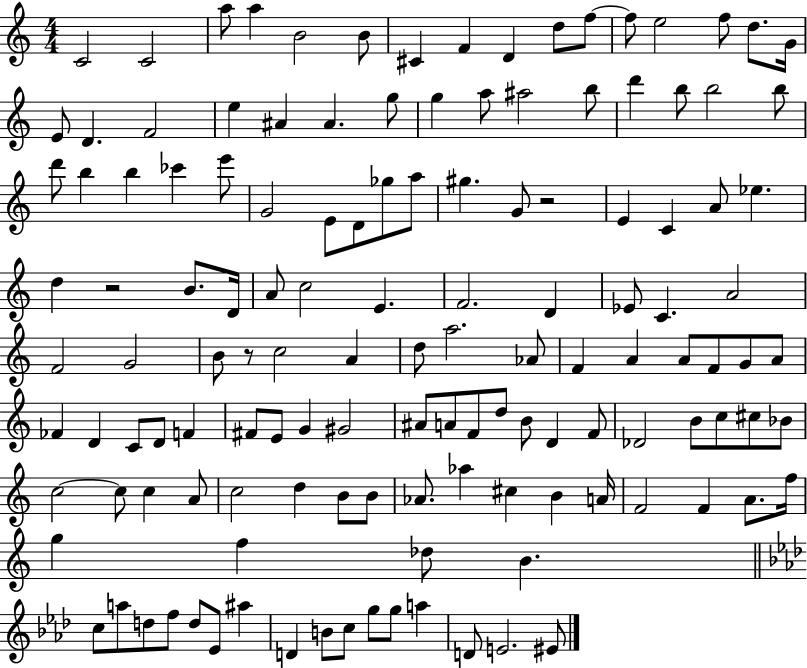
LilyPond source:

{
  \clef treble
  \numericTimeSignature
  \time 4/4
  \key c \major
  c'2 c'2 | a''8 a''4 b'2 b'8 | cis'4 f'4 d'4 d''8 f''8~ | f''8 e''2 f''8 d''8. g'16 | \break e'8 d'4. f'2 | e''4 ais'4 ais'4. g''8 | g''4 a''8 ais''2 b''8 | d'''4 b''8 b''2 b''8 | \break d'''8 b''4 b''4 ces'''4 e'''8 | g'2 e'8 d'8 ges''8 a''8 | gis''4. g'8 r2 | e'4 c'4 a'8 ees''4. | \break d''4 r2 b'8. d'16 | a'8 c''2 e'4. | f'2. d'4 | ees'8 c'4. a'2 | \break f'2 g'2 | b'8 r8 c''2 a'4 | d''8 a''2. aes'8 | f'4 a'4 a'8 f'8 g'8 a'8 | \break fes'4 d'4 c'8 d'8 f'4 | fis'8 e'8 g'4 gis'2 | ais'8 a'8 f'8 d''8 b'8 d'4 f'8 | des'2 b'8 c''8 cis''8 bes'8 | \break c''2~ c''8 c''4 a'8 | c''2 d''4 b'8 b'8 | aes'8. aes''4 cis''4 b'4 a'16 | f'2 f'4 a'8. f''16 | \break g''4 f''4 des''8 b'4. | \bar "||" \break \key f \minor c''8 a''8 d''8 f''8 d''8 ees'8 ais''4 | d'4 b'8 c''8 g''8 g''8 a''4 | d'8 e'2. eis'8 | \bar "|."
}